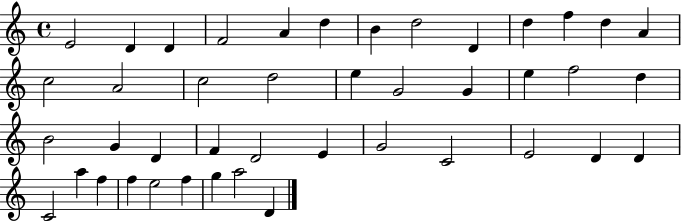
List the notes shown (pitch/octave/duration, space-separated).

E4/h D4/q D4/q F4/h A4/q D5/q B4/q D5/h D4/q D5/q F5/q D5/q A4/q C5/h A4/h C5/h D5/h E5/q G4/h G4/q E5/q F5/h D5/q B4/h G4/q D4/q F4/q D4/h E4/q G4/h C4/h E4/h D4/q D4/q C4/h A5/q F5/q F5/q E5/h F5/q G5/q A5/h D4/q